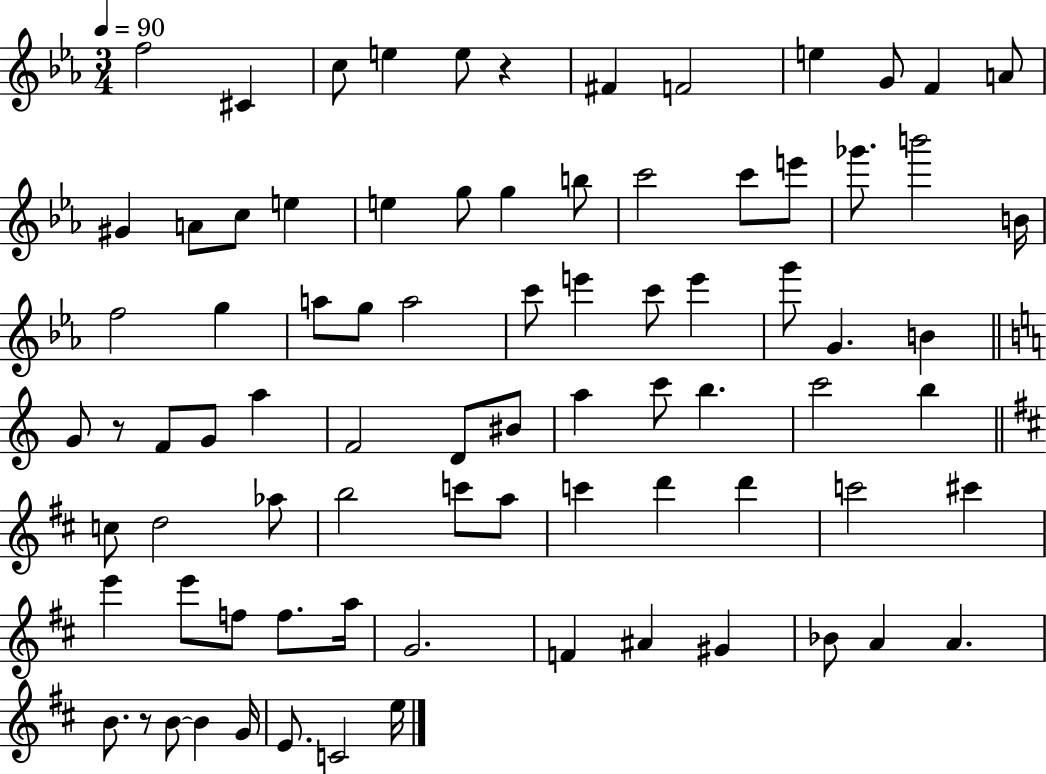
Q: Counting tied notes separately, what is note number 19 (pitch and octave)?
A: B5